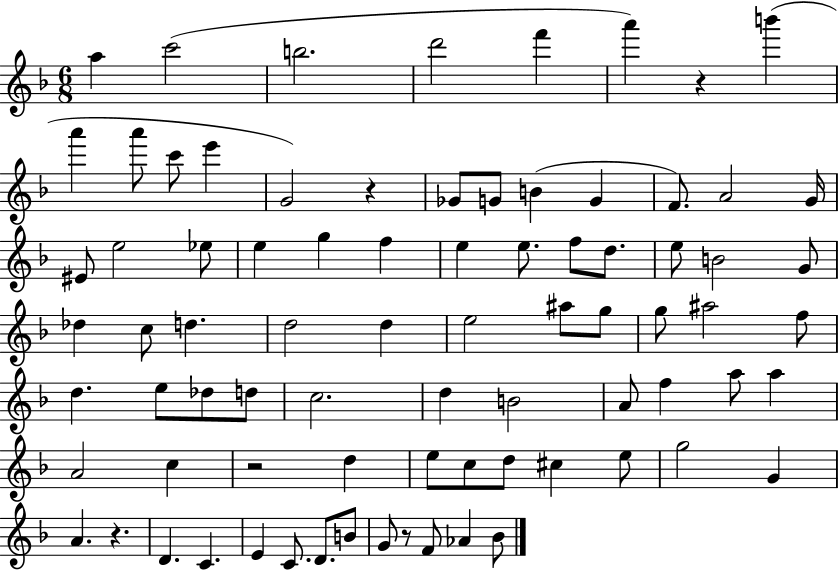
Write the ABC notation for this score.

X:1
T:
M:6/8
L:1/8
K:F
a2 (c'4 | =b6 | d'4 f'2 | a'2) z2 (=b'2 |
a'2 a' c' e'2 | G4) z2 | _G =G (=B2 =G2 | F3/2) A4 G/2 |
^E =e4 _e | e2 g2 f2 | e2 e3/2 f d3/2 | e =B4 G |
_d2 c =d3 | d4 d2 | e4 ^a g | g ^a4 f |
d3 e _d =d | c6 | d2 =B4 | A f2 a a2 |
A4 c2 | z4 d2 | e c d ^c2 e | g4 G2 |
A3 z3 | D3 C3 | E2 C3/2 D3/2 =B | G z F _A2 B |]